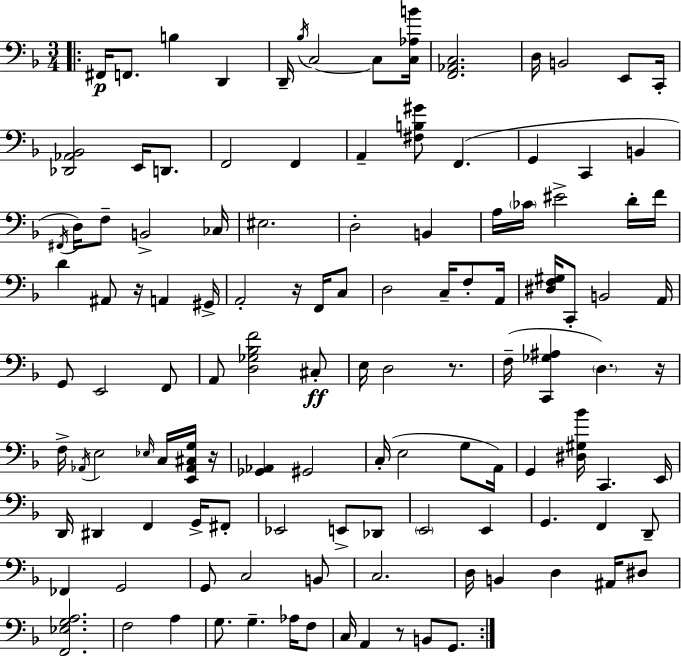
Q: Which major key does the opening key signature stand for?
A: F major